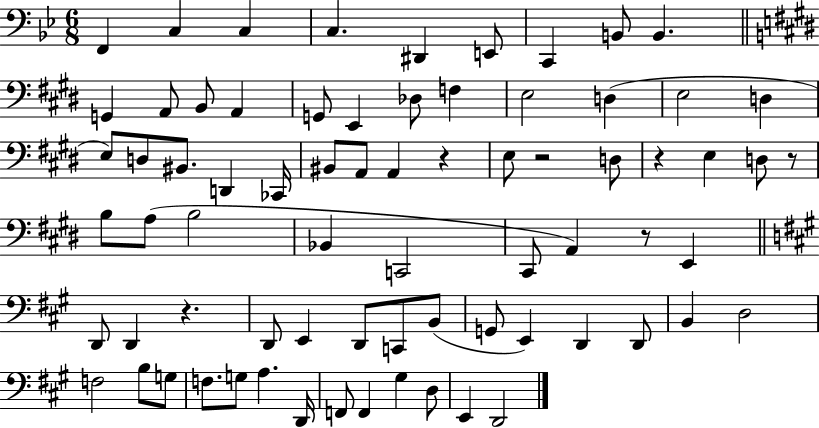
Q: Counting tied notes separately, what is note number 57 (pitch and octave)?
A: G3